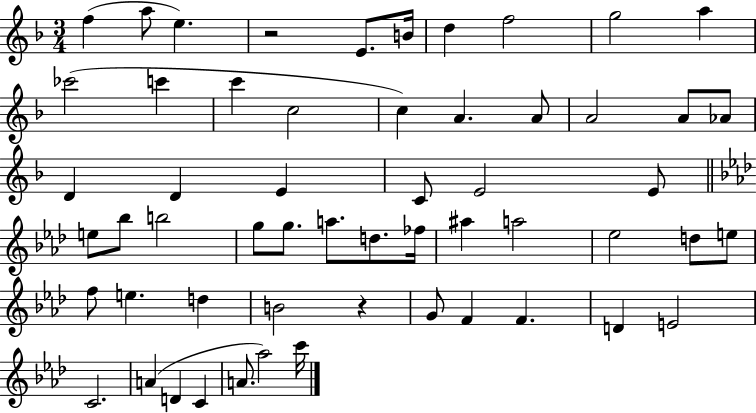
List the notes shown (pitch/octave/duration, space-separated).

F5/q A5/e E5/q. R/h E4/e. B4/s D5/q F5/h G5/h A5/q Cb6/h C6/q C6/q C5/h C5/q A4/q. A4/e A4/h A4/e Ab4/e D4/q D4/q E4/q C4/e E4/h E4/e E5/e Bb5/e B5/h G5/e G5/e. A5/e. D5/e. Fb5/s A#5/q A5/h Eb5/h D5/e E5/e F5/e E5/q. D5/q B4/h R/q G4/e F4/q F4/q. D4/q E4/h C4/h. A4/q D4/q C4/q A4/e. Ab5/h C6/s